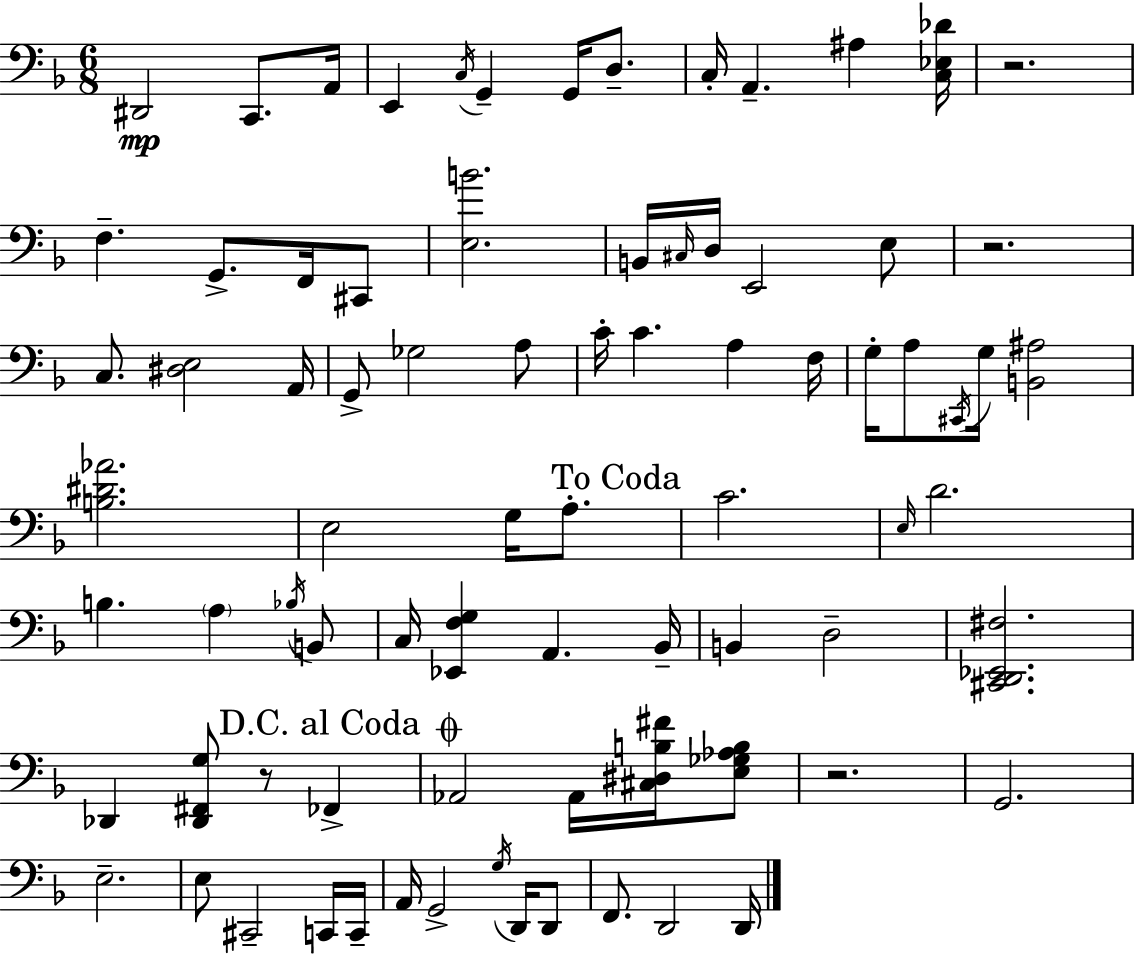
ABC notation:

X:1
T:
M:6/8
L:1/8
K:Dm clef=bass
!mp!^D,,4 C,,3/2 A,,/2 | E,,2 {/C,/2} !tenuto!G,,2 G,,/2 !tenuto!D,3/2 | .C,/2 !tenuto!A,,3 ^A,2 [C,_E,_D]/2 | z6 |
!tenuto!F,3 !accent!G,,3/2 F,,/2 ^C,, | [E,=B]6 | =B,,/2 {^C,/2} D,/2 E,,4 E, | z6 |
C,3/2 [^D,E,]4 A,,/2 | !accent!G,, _G,4 A, | .C/2 C3 A,2 F,/2 | .G,/2 A, {/^C,,/2} G,/2 [=B,,^A,]4 |
[=B,^D_A]6 | E,4 G,/2 .A,3/2 "^To Coda"| C6 | {E,/2} D6 |
=B,3 A,2 {/_B,/2} =B,, | C,/2 [_E,,F,G,]2 A,,3 !tenuto!B,,/2 | =B,,2 !tenuto!D,4 | [^C,,D,,_E,,^F,]6 |
_D,,2 [_D,,^F,,G,] z !accent!_F,,2 "^D.C. al Coda"| !coda!_A,,4 _A,,/2 [^C,^D,=B,^F]/2 [E,_G,_A,=B,] | z6 | G,,6 |
!tenuto!E,6 | E, !tenuto!^C,,4 =C,,/2 !tenuto!=C,,/2 | A,,/2 !accent!G,,4 {/G,/2} D,,/2 D,, | F,,3/2 D,,4 D,,/2 |]